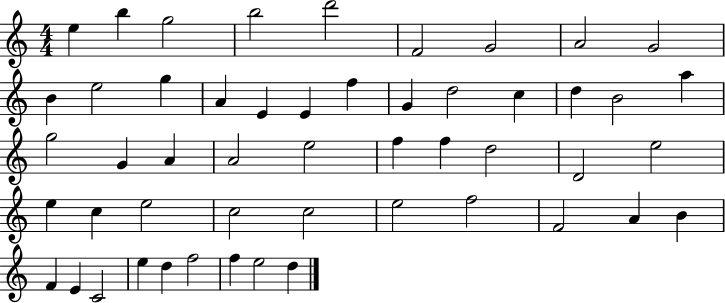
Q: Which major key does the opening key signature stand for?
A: C major